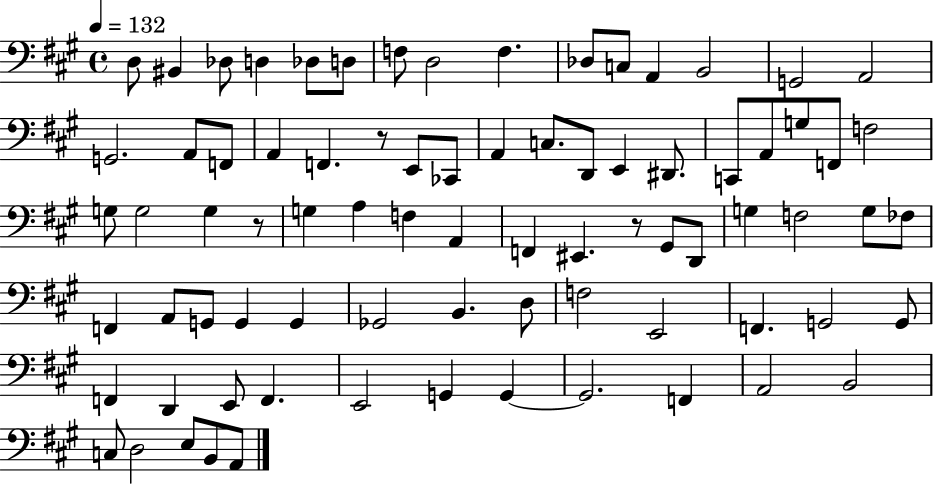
X:1
T:
M:C
L:1/8
Q:1/4=132
K:A clef=bass
D, ^B,,2 _D, =D,2 _D, =D, | =F, D,4 =F,3 | _D, =C, A,,2 B,,4 | =G,,4 A,,4 |
=G,,6 A,, =F,, | A,,2 =F,,3 z E,, _C,, | A,,2 =C,3/2 D,, E,,2 ^D,,3/2 | =C,, A,, =G, =F,, =F,4 |
=G, =G,4 =G,2 z | =G,2 A,2 =F,2 A,,2 | =F,,2 ^E,,3 z G,, D,, | =G,2 =F,4 =G, _F, |
=F,,2 A,, =G,, =G,,2 =G,,2 | _G,,4 B,,3 D, | =F,4 E,,4 | =F,,3 =G,,4 =G,, |
=F,,2 D,,2 E,, =F,,3 | E,,4 =G,,2 =G,,2- | =G,,6 =F,,2 | A,,4 B,,4 |
=C, D,4 E, B,, A,, |]